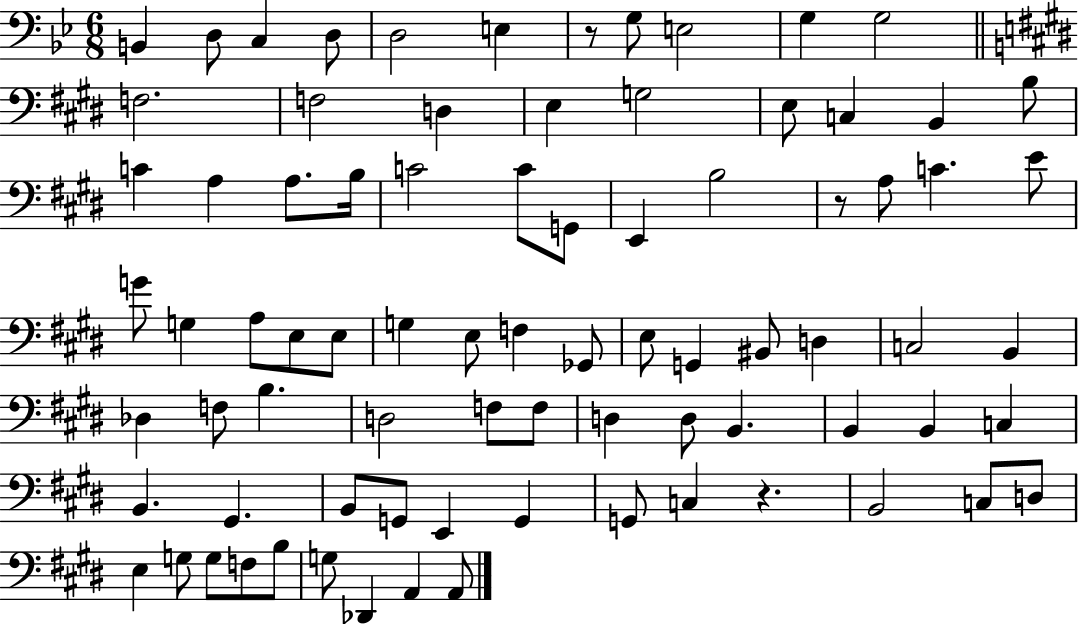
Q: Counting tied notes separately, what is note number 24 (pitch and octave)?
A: C4